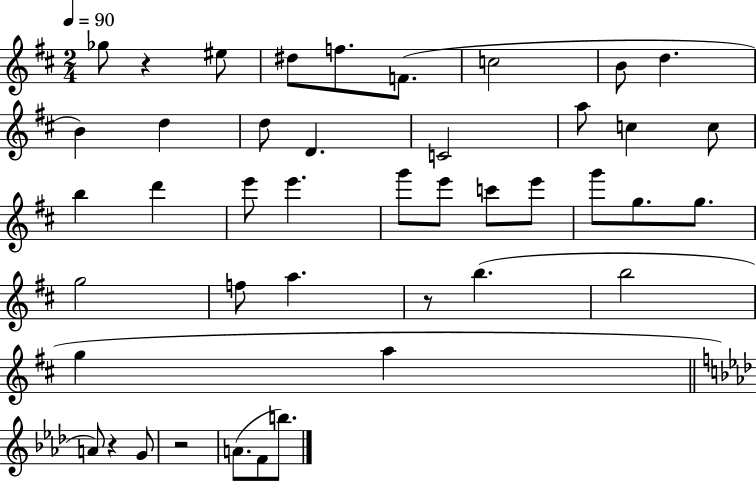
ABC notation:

X:1
T:
M:2/4
L:1/8
Q:1/4=90
K:D
_g z2 ^e | ^d =f3/2 (=F3/2 | =c4 | B d3 |
B2) d2 | d D3 | =C4 | a =c2 =c |
b2 d'2 | e' e'3 | g' e' =c' e' | g' g3/2 g3/2 |
g4 | =f a3 | z (b3 | b4 |
g2 a2 ||
K:Ab
=A) z2 G | z4 | (=A3/2 F =b3/2) |]